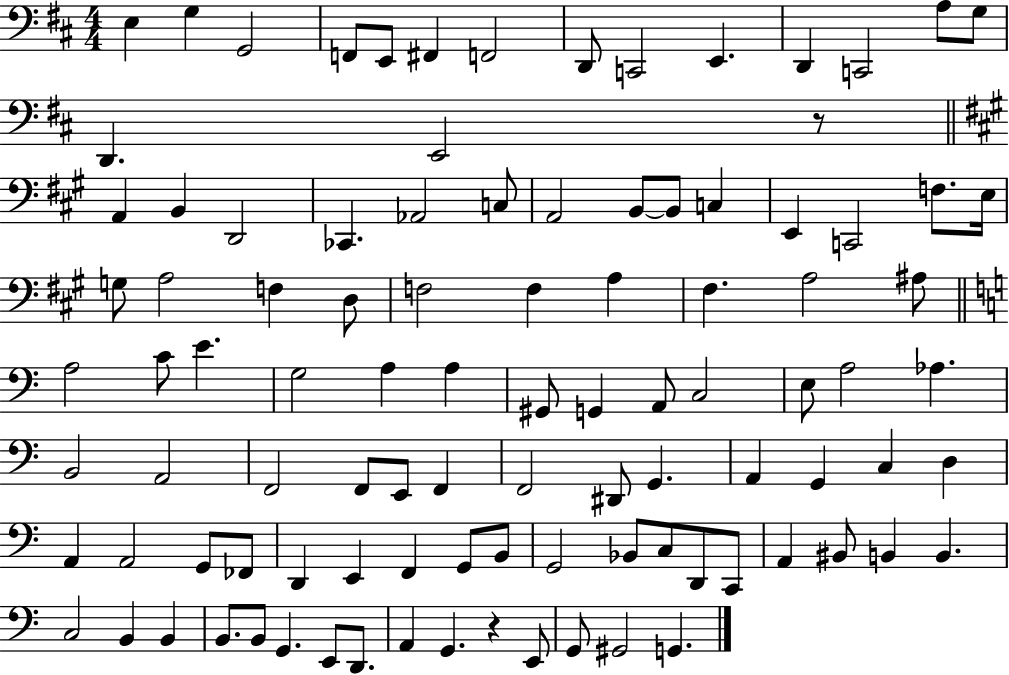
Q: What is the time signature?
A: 4/4